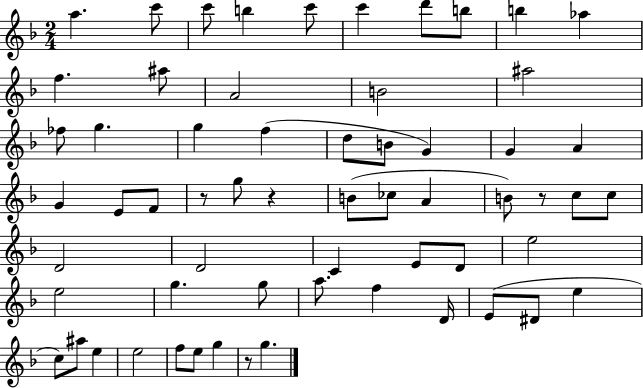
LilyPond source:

{
  \clef treble
  \numericTimeSignature
  \time 2/4
  \key f \major
  a''4. c'''8 | c'''8 b''4 c'''8 | c'''4 d'''8 b''8 | b''4 aes''4 | \break f''4. ais''8 | a'2 | b'2 | ais''2 | \break fes''8 g''4. | g''4 f''4( | d''8 b'8 g'4) | g'4 a'4 | \break g'4 e'8 f'8 | r8 g''8 r4 | b'8( ces''8 a'4 | b'8) r8 c''8 c''8 | \break d'2 | d'2 | c'4 e'8 d'8 | e''2 | \break e''2 | g''4. g''8 | a''8. f''4 d'16 | e'8( dis'8 e''4 | \break c''8) ais''8 e''4 | e''2 | f''8 e''8 g''4 | r8 g''4. | \break \bar "|."
}